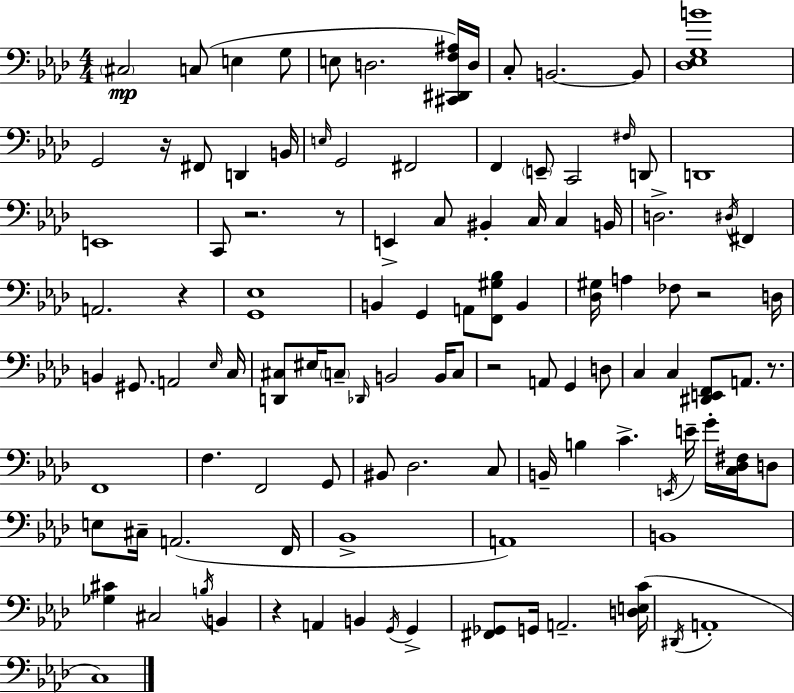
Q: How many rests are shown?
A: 8